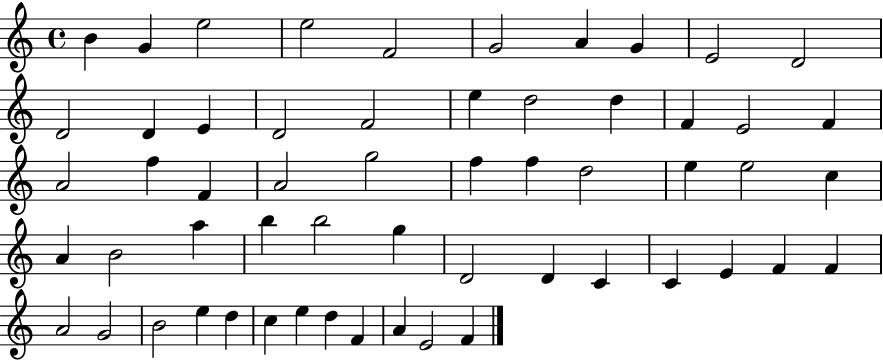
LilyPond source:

{
  \clef treble
  \time 4/4
  \defaultTimeSignature
  \key c \major
  b'4 g'4 e''2 | e''2 f'2 | g'2 a'4 g'4 | e'2 d'2 | \break d'2 d'4 e'4 | d'2 f'2 | e''4 d''2 d''4 | f'4 e'2 f'4 | \break a'2 f''4 f'4 | a'2 g''2 | f''4 f''4 d''2 | e''4 e''2 c''4 | \break a'4 b'2 a''4 | b''4 b''2 g''4 | d'2 d'4 c'4 | c'4 e'4 f'4 f'4 | \break a'2 g'2 | b'2 e''4 d''4 | c''4 e''4 d''4 f'4 | a'4 e'2 f'4 | \break \bar "|."
}